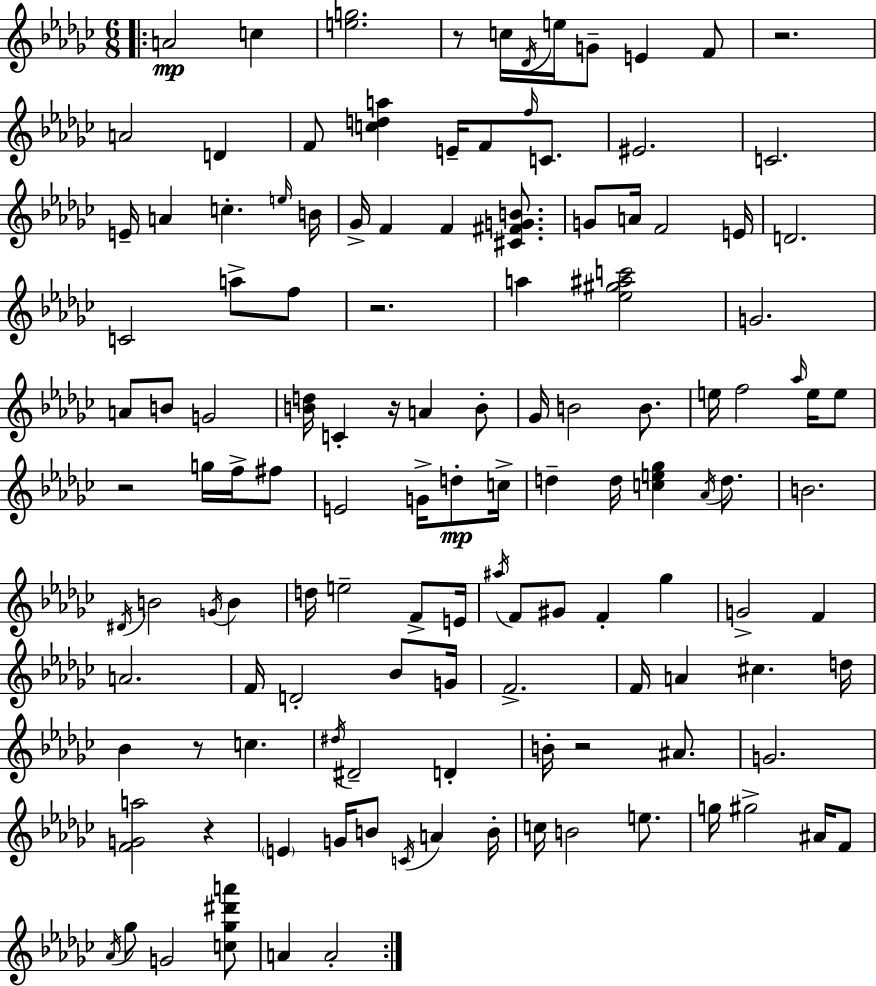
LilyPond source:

{
  \clef treble
  \numericTimeSignature
  \time 6/8
  \key ees \minor
  \repeat volta 2 { \bar ".|:" a'2\mp c''4 | <e'' g''>2. | r8 c''16 \acciaccatura { des'16 } e''16 g'8-- e'4 f'8 | r2. | \break a'2 d'4 | f'8 <c'' d'' a''>4 e'16-- f'8 \grace { f''16 } c'8. | eis'2. | c'2. | \break e'16-- a'4 c''4.-. \grace { e''16 } b'16 | ges'16-> f'4 f'4 <cis' fis' g' b'>8. | g'8 a'16 f'2 e'16 | d'2. | \break c'2 a''8-> f''8 | r2. | a''4 <ees'' gis'' ais'' c'''>2 | g'2. | \break a'8 b'8 g'2 | <b' d''>16 c'4-. r16 a'4 b'8-. | ges'16 b'2 b'8. | e''16 f''2 \grace { aes''16 } e''16 e''8 | \break r2 g''16 f''16-> fis''8 | e'2 g'16-> d''8-.\mp c''16-> | d''4-- d''16 <c'' e'' ges''>4 \acciaccatura { aes'16 } d''8. | b'2. | \break \acciaccatura { dis'16 } b'2 \acciaccatura { g'16 } b'4 | d''16 e''2-- f'8-> e'16 | \acciaccatura { ais''16 } f'8 gis'8 f'4-. ges''4 | g'2-> f'4 | \break a'2. | f'16 d'2-. bes'8 g'16 | f'2.-> | f'16 a'4 cis''4. d''16 | \break bes'4 r8 c''4. | \acciaccatura { dis''16 } dis'2-- d'4-. | b'16-. r2 ais'8. | g'2. | \break <f' g' a''>2 r4 | \parenthesize e'4 g'16 b'8 \acciaccatura { c'16 } a'4 b'16-. | c''16 b'2 e''8. | g''16 gis''2-> ais'16 f'8 | \break \acciaccatura { aes'16 } ges''8 g'2 <c'' ges'' dis''' a'''>8 | a'4 a'2-. | }
}